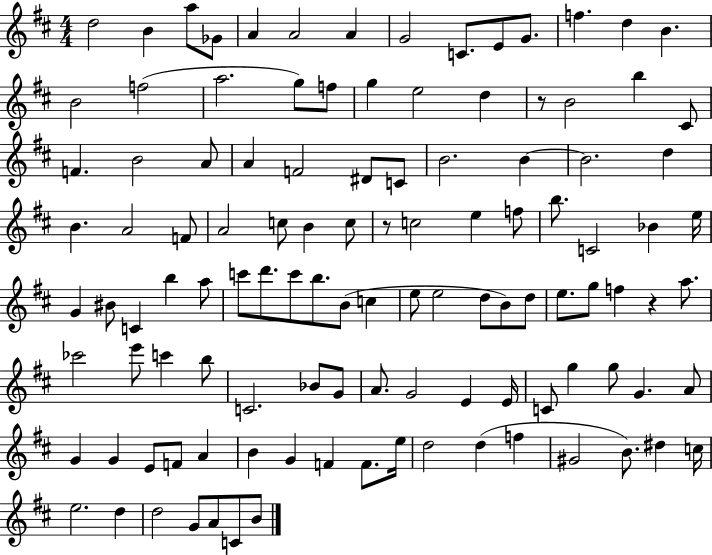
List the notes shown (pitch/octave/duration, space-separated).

D5/h B4/q A5/e Gb4/e A4/q A4/h A4/q G4/h C4/e. E4/e G4/e. F5/q. D5/q B4/q. B4/h F5/h A5/h. G5/e F5/e G5/q E5/h D5/q R/e B4/h B5/q C#4/e F4/q. B4/h A4/e A4/q F4/h D#4/e C4/e B4/h. B4/q B4/h. D5/q B4/q. A4/h F4/e A4/h C5/e B4/q C5/e R/e C5/h E5/q F5/e B5/e. C4/h Bb4/q E5/s G4/q B#4/e C4/q B5/q A5/e C6/e D6/e. C6/e B5/e. B4/e C5/q E5/e E5/h D5/e B4/e D5/e E5/e. G5/e F5/q R/q A5/e. Cb6/h E6/e C6/q B5/e C4/h. Bb4/e G4/e A4/e. G4/h E4/q E4/s C4/e G5/q G5/e G4/q. A4/e G4/q G4/q E4/e F4/e A4/q B4/q G4/q F4/q F4/e. E5/s D5/h D5/q F5/q G#4/h B4/e. D#5/q C5/s E5/h. D5/q D5/h G4/e A4/e C4/e B4/e